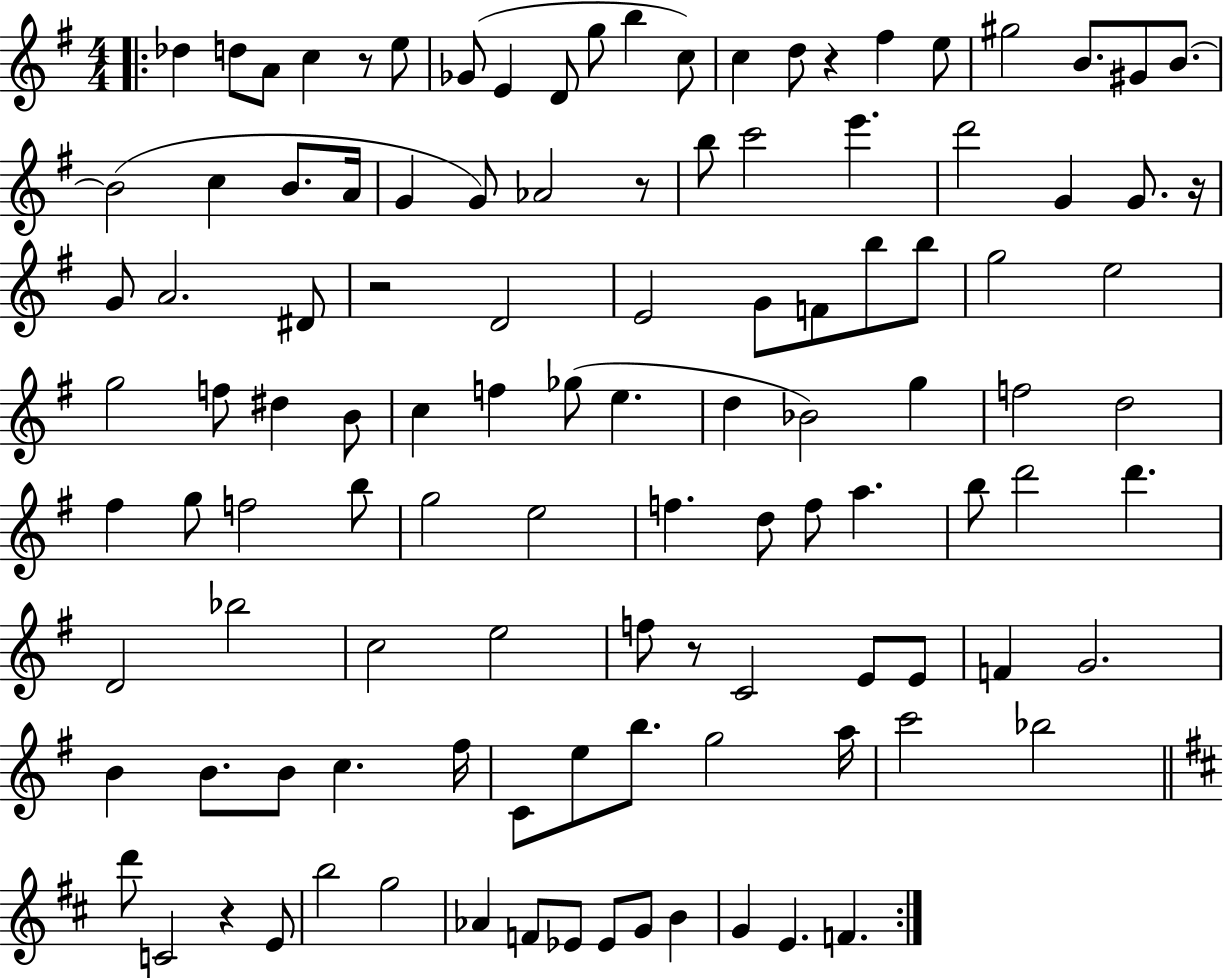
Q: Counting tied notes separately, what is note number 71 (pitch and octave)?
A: Bb5